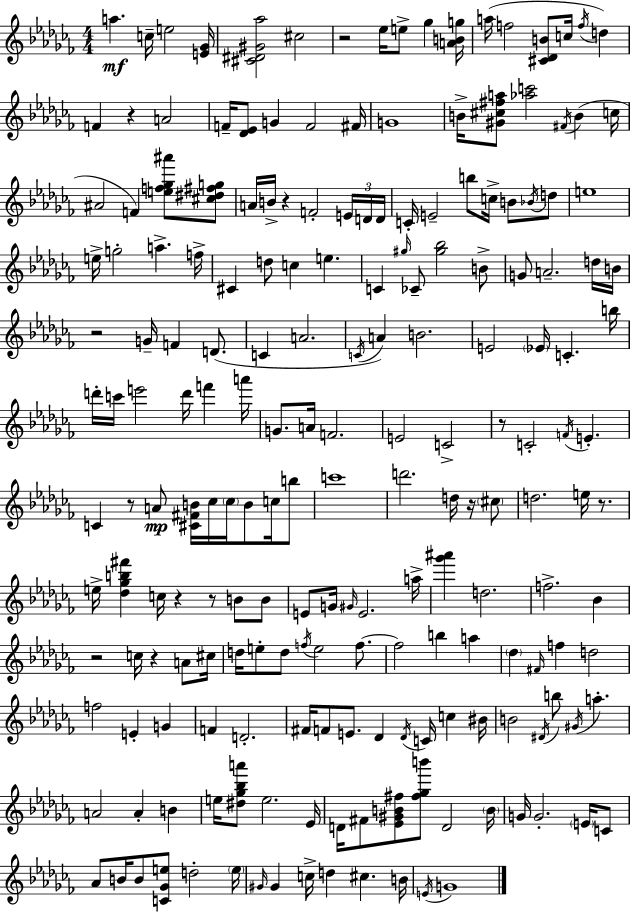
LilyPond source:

{
  \clef treble
  \numericTimeSignature
  \time 4/4
  \key aes \minor
  a''4.\mf c''16-- e''2 <e' ges'>16 | <cis' dis' gis' aes''>2 cis''2 | r2 ees''16 e''8-> ges''4 <a' b' g''>16 | a''16( f''2 <cis' des' b'>8 c''16 \acciaccatura { f''16 }) d''4 | \break f'4 r4 a'2 | f'16-- <des' ees'>8 g'4 f'2 fis'16 | g'1 | b'16-> <gis' cis'' fis'' a''>8 <aes'' c'''>2 \acciaccatura { fis'16 }( b'4 c''16 | \break ais'2 f'4) <e'' f'' ges'' ais'''>8 <cis'' dis'' fis'' g''>8 | a'16 b'16-> r4 f'2-. \tuplet 3/2 { e'16 d'16 d'16 } | c'16-. e'2-- b''8 c''16-> b'8 \acciaccatura { bes'16 } d''8 | e''1 | \break e''16-> g''2-. a''4.-> f''16-> | cis'4 d''8 c''4 e''4. | c'4 \grace { gis''16 } ces'8-- <gis'' bes''>2 b'8-> | g'8 a'2.-- d''16 b'16 | \break r2 g'16-- f'4 d'8.( | c'4 a'2. | \acciaccatura { c'16 }) a'4 b'2. | e'2 \parenthesize ees'16 c'4.-. b''16 | \break d'''16-. c'''16 e'''2 d'''16 f'''4 a'''16 | g'8. a'16 f'2. | e'2 c'2-> | r8 c'2-. \acciaccatura { f'16 } e'4.-. | \break c'4 r8 a'8\mp <cis' fis' b'>16 ces''16 \parenthesize ces''16 b'8 c''16 b''8 | c'''1 | d'''2. d''16 r16 \parenthesize cis''8 | d''2. e''16 r8. | \break e''16-> <des'' ges'' b'' fis'''>4 c''16 r4 r8 b'8 b'8 | e'8 g'16 \grace { gis'16 } e'2. a''16-> | <ges''' ais'''>4 d''2. | f''2.-> bes'4 | \break r2 c''16 r4 a'8 cis''16 | d''16 e''8-. d''8 \acciaccatura { f''16 } e''2 f''8.~ | f''2 b''4 a''4 | \parenthesize des''4 \grace { fis'16 } f''4 d''2 | \break f''2 e'4-. g'4 | f'4 d'2.-. | fis'16 f'8 e'8. des'4 \acciaccatura { des'16 } c'16 c''4 bis'16 | b'2 \acciaccatura { dis'16 } b''8 \acciaccatura { gis'16 } a''4.-. | \break a'2 a'4-. b'4 | e''16 <dis'' ges'' bes'' a'''>8 e''2. ees'16 | d'16 fis'8 <ees' gis' b' fis''>8 <fis'' ges'' b'''>8 d'2 \parenthesize b'16 | g'16 g'2.-. \parenthesize e'16 c'8 | \break aes'8 b'16 b'8 <c' ges' e''>8 d''2-. \parenthesize e''16 | \grace { gis'16 } gis'4 c''16-> d''4 cis''4. b'16 | \acciaccatura { e'16 } g'1 | \bar "|."
}